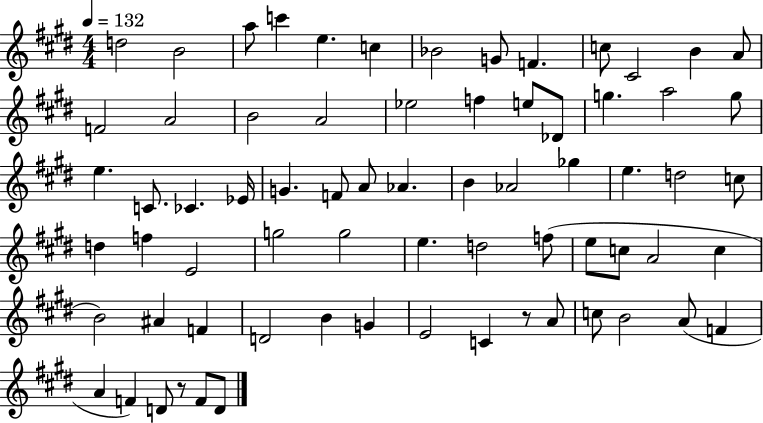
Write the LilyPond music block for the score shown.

{
  \clef treble
  \numericTimeSignature
  \time 4/4
  \key e \major
  \tempo 4 = 132
  d''2 b'2 | a''8 c'''4 e''4. c''4 | bes'2 g'8 f'4. | c''8 cis'2 b'4 a'8 | \break f'2 a'2 | b'2 a'2 | ees''2 f''4 e''8 des'8 | g''4. a''2 g''8 | \break e''4. c'8. ces'4. ees'16 | g'4. f'8 a'8 aes'4. | b'4 aes'2 ges''4 | e''4. d''2 c''8 | \break d''4 f''4 e'2 | g''2 g''2 | e''4. d''2 f''8( | e''8 c''8 a'2 c''4 | \break b'2) ais'4 f'4 | d'2 b'4 g'4 | e'2 c'4 r8 a'8 | c''8 b'2 a'8( f'4 | \break a'4 f'4) d'8 r8 f'8 d'8 | \bar "|."
}